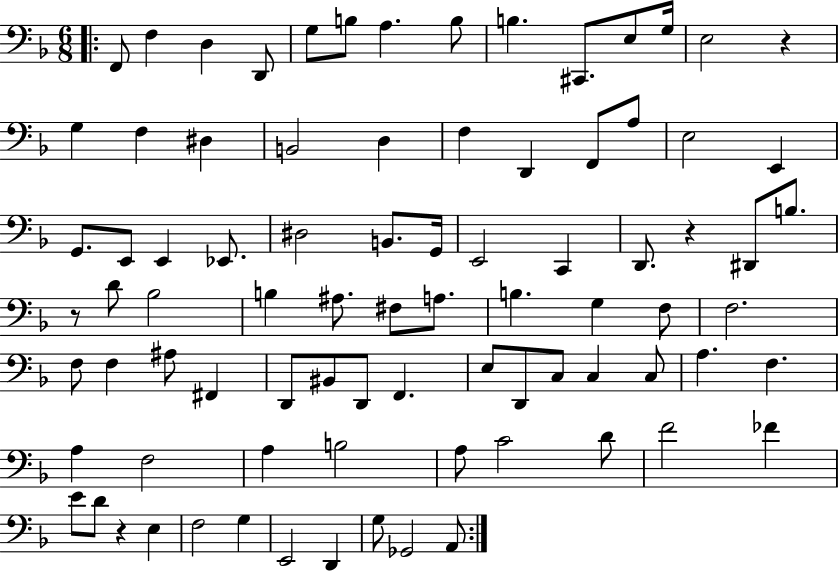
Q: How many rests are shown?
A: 4